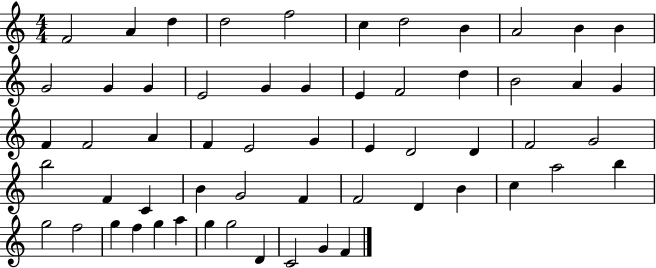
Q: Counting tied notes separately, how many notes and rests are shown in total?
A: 58